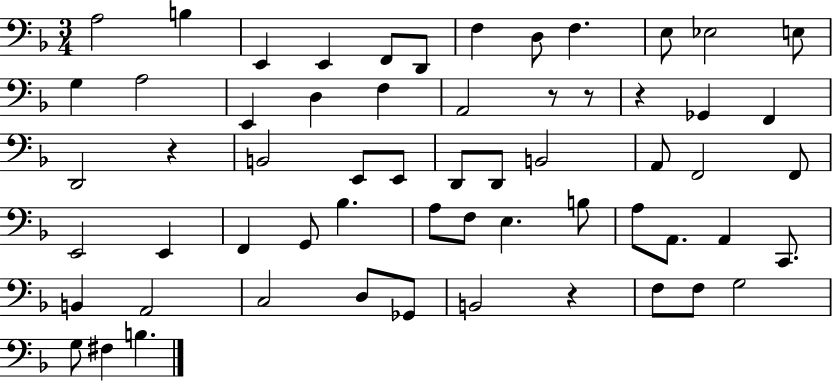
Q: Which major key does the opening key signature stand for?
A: F major